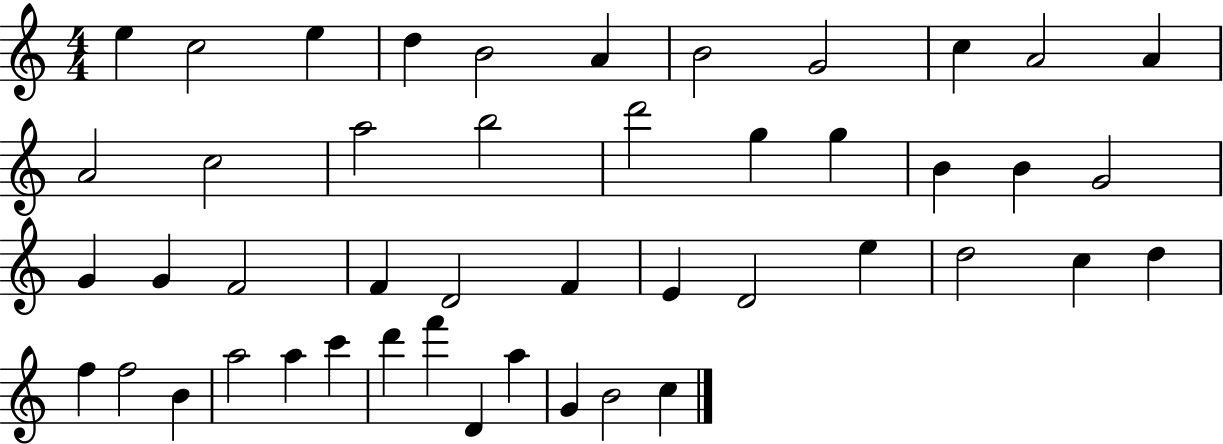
E5/q C5/h E5/q D5/q B4/h A4/q B4/h G4/h C5/q A4/h A4/q A4/h C5/h A5/h B5/h D6/h G5/q G5/q B4/q B4/q G4/h G4/q G4/q F4/h F4/q D4/h F4/q E4/q D4/h E5/q D5/h C5/q D5/q F5/q F5/h B4/q A5/h A5/q C6/q D6/q F6/q D4/q A5/q G4/q B4/h C5/q